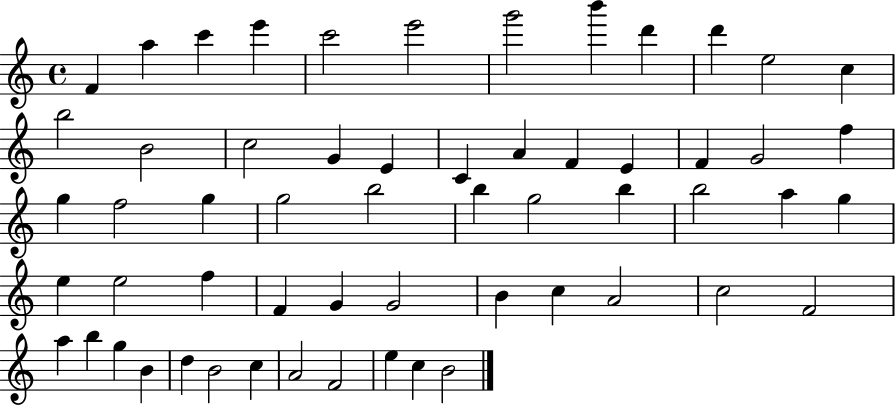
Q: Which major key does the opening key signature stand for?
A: C major